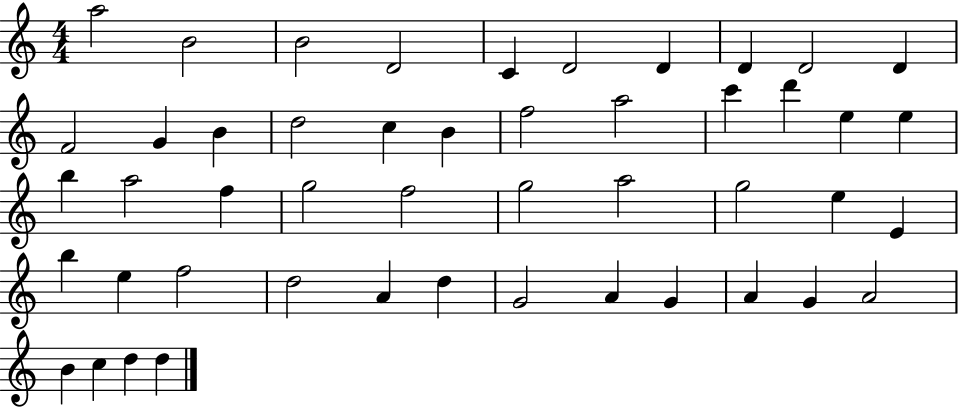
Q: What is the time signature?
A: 4/4